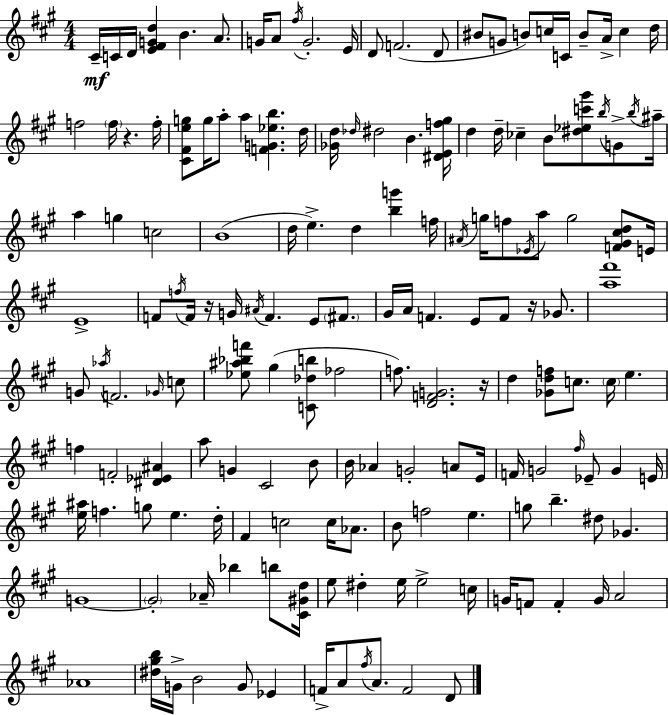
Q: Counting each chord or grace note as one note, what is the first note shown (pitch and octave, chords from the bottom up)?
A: C#4